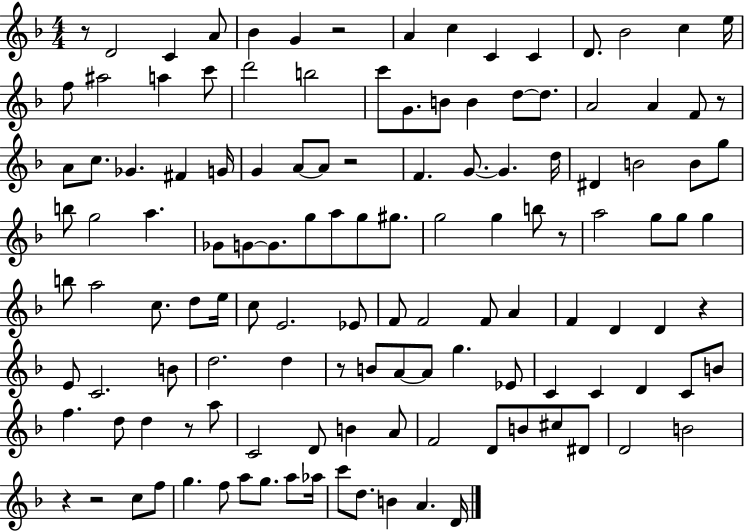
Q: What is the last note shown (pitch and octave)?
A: D4